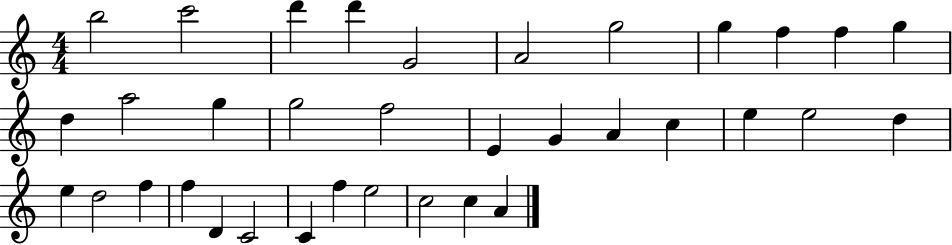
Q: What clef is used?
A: treble